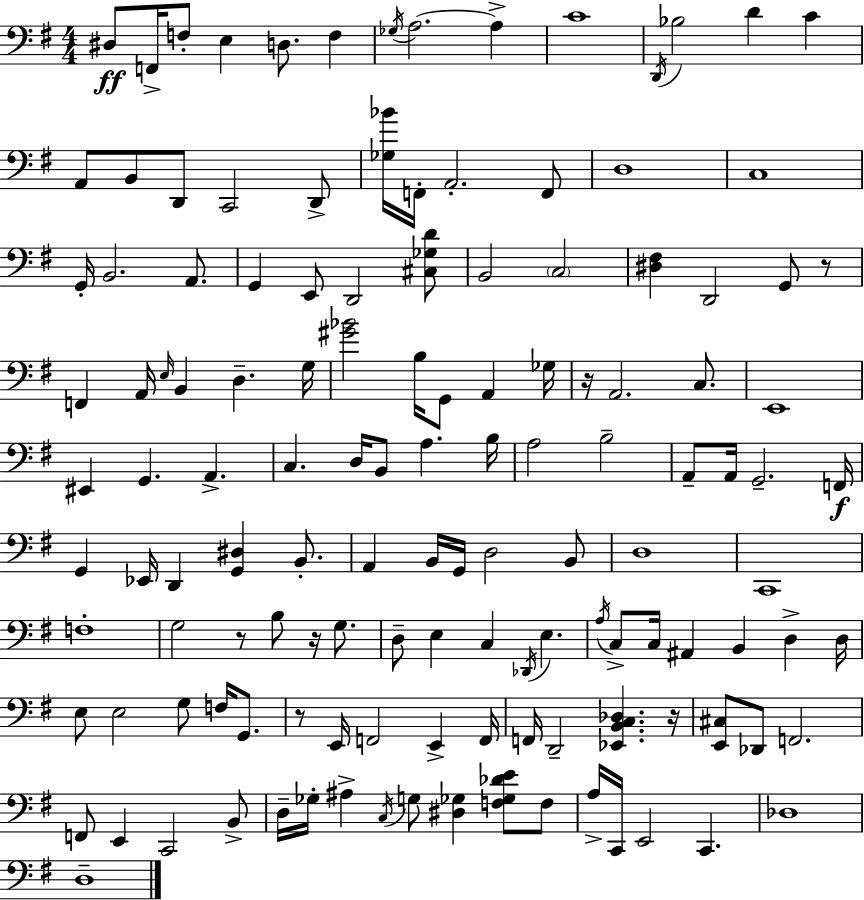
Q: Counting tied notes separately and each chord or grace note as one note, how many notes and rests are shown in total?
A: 132